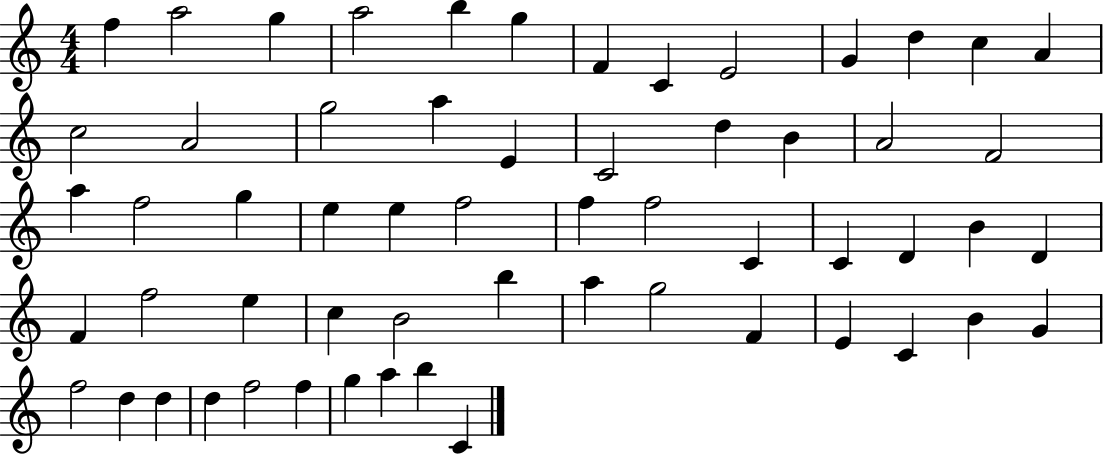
F5/q A5/h G5/q A5/h B5/q G5/q F4/q C4/q E4/h G4/q D5/q C5/q A4/q C5/h A4/h G5/h A5/q E4/q C4/h D5/q B4/q A4/h F4/h A5/q F5/h G5/q E5/q E5/q F5/h F5/q F5/h C4/q C4/q D4/q B4/q D4/q F4/q F5/h E5/q C5/q B4/h B5/q A5/q G5/h F4/q E4/q C4/q B4/q G4/q F5/h D5/q D5/q D5/q F5/h F5/q G5/q A5/q B5/q C4/q